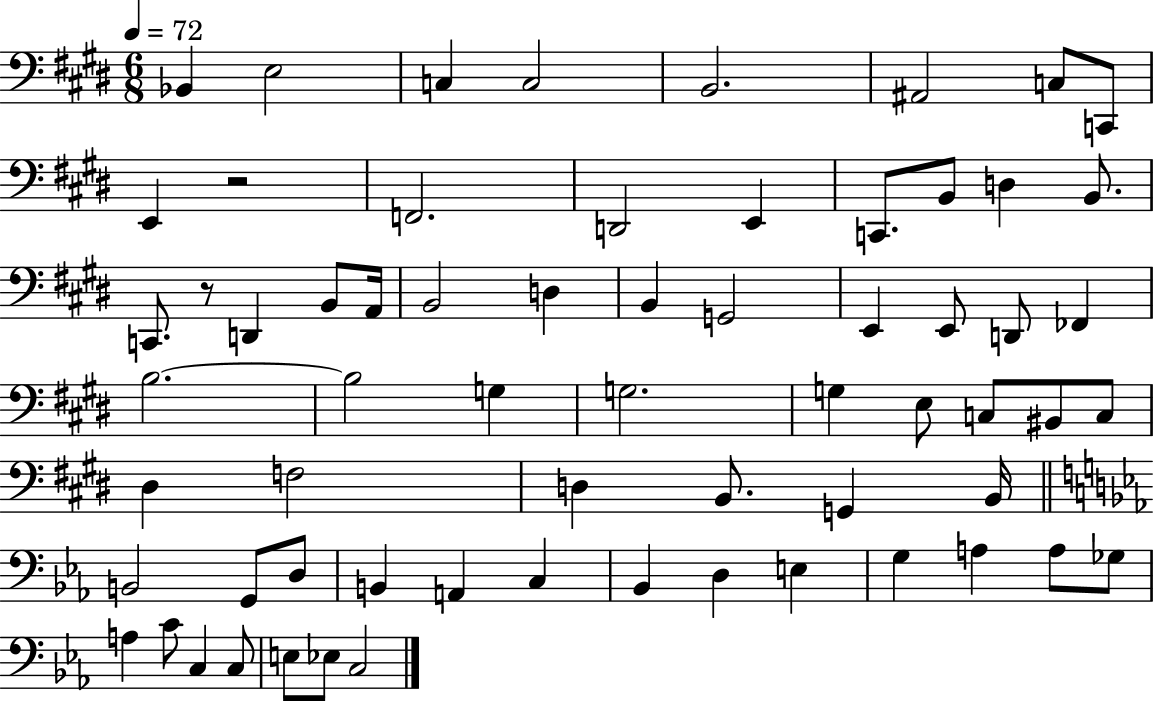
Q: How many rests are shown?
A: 2